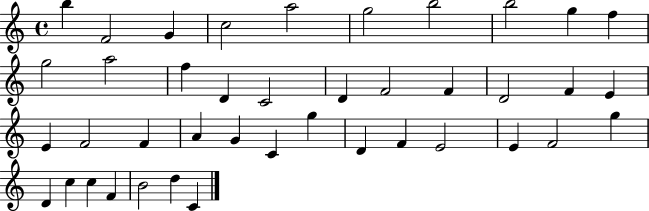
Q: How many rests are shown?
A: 0